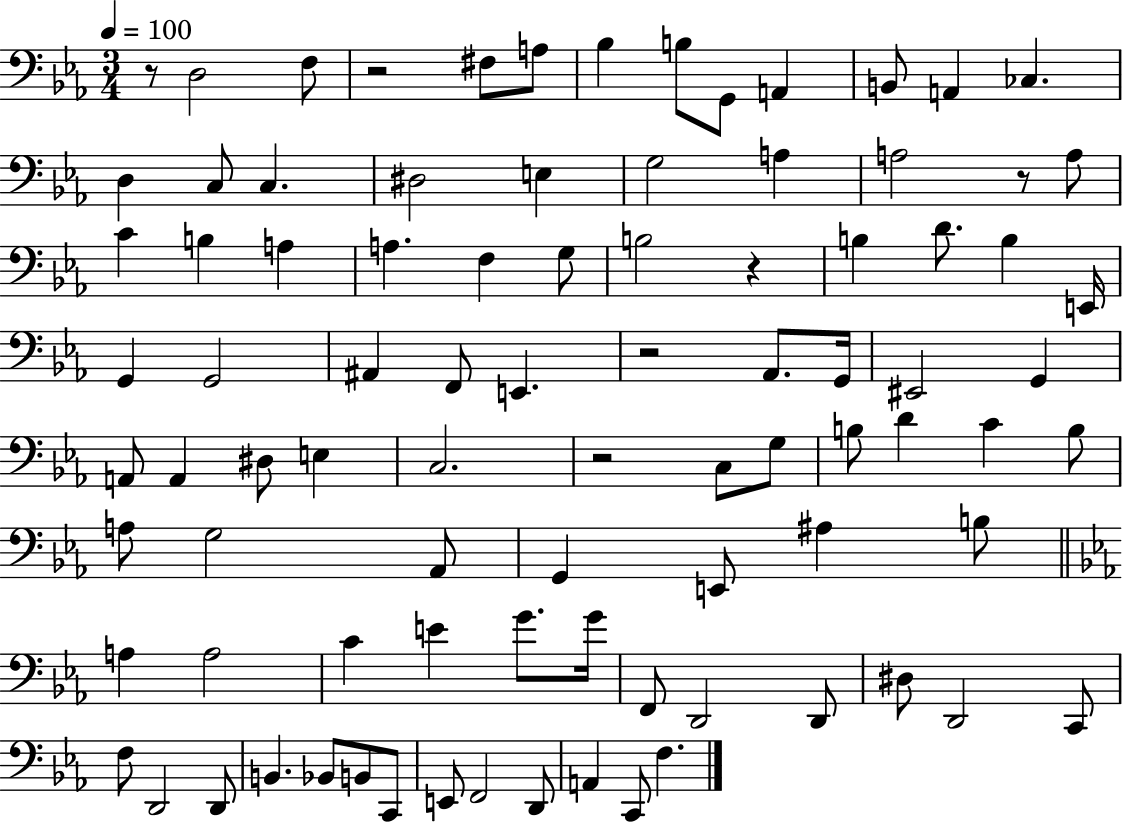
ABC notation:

X:1
T:
M:3/4
L:1/8
Q:1/4=100
K:Eb clef=bass
z D,4 F, | z4 ^F, =A, | B,2 =B, G,, =A,,2 | =B,, =A,,2 _C,3 |
D,2 C, C,3 | ^D,4 =E,2 | G,4 =A,2 | =A,4 z =A, |
C2 =B,2 =A,2 | =A,3 F,2 G, | =B,4 z2 | =B,2 D3/2 =B,2 =E,,/2 |
G,,2 G,,4 | ^A,,2 F,, =E,,3 | z4 A,,3/2 G,,/2 | ^E,,4 G,,2 |
=A,, =A,,2 ^D, =E,2 | C,6 | z4 C, G, | =B, D2 C2 =B, |
=A, G,4 _A,, | G,,2 =E,, ^A,2 =B, ||
K:Eb clef=bass
=A,2 =A,4 | C2 =E2 G3/2 G/2 | F,, D,,4 D,, | ^D, =D,,4 C,, |
F, D,,4 D,, | =B,,3 _B,, =B,, C,, | =E,, F,,4 D,, | =A,,2 C,, F,3 |]